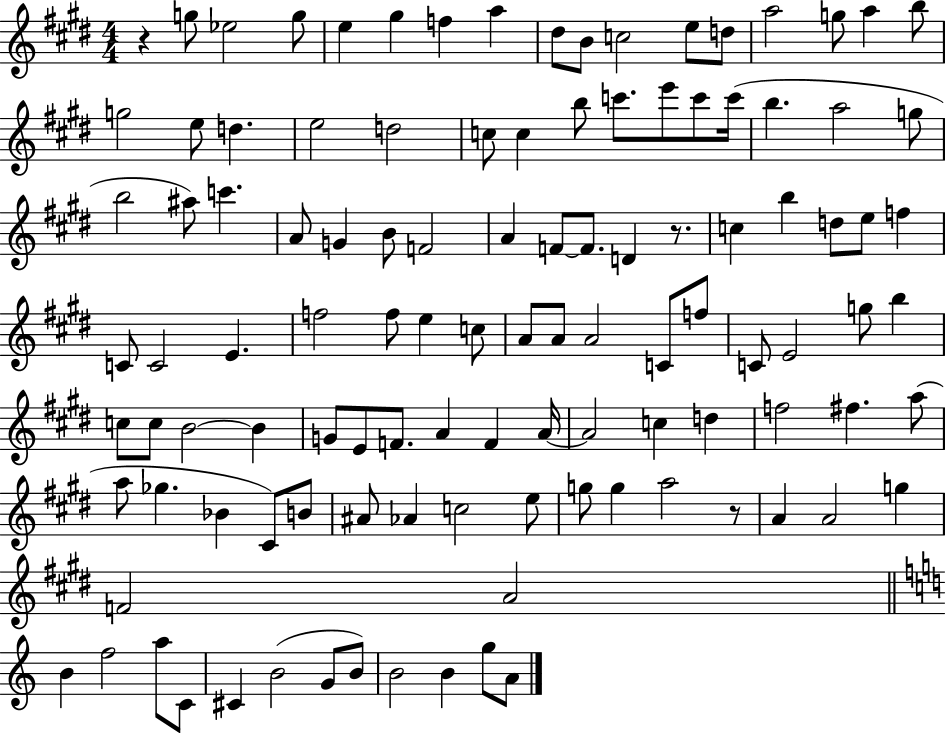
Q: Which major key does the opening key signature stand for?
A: E major